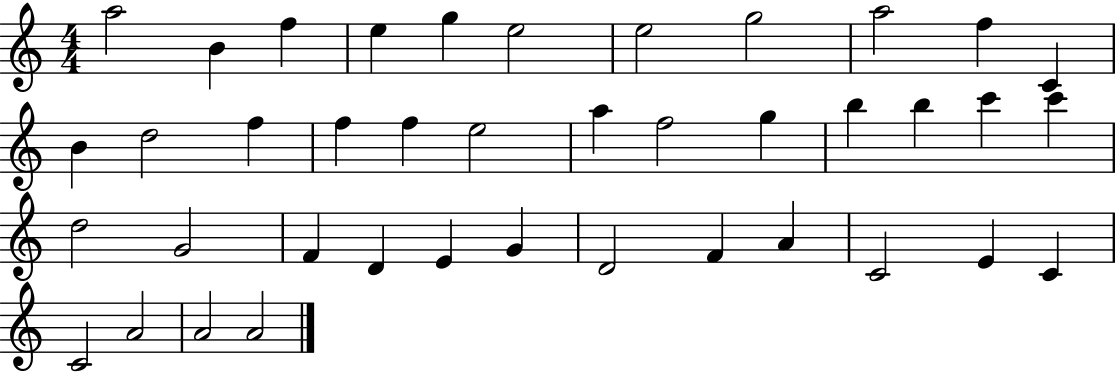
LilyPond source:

{
  \clef treble
  \numericTimeSignature
  \time 4/4
  \key c \major
  a''2 b'4 f''4 | e''4 g''4 e''2 | e''2 g''2 | a''2 f''4 c'4 | \break b'4 d''2 f''4 | f''4 f''4 e''2 | a''4 f''2 g''4 | b''4 b''4 c'''4 c'''4 | \break d''2 g'2 | f'4 d'4 e'4 g'4 | d'2 f'4 a'4 | c'2 e'4 c'4 | \break c'2 a'2 | a'2 a'2 | \bar "|."
}